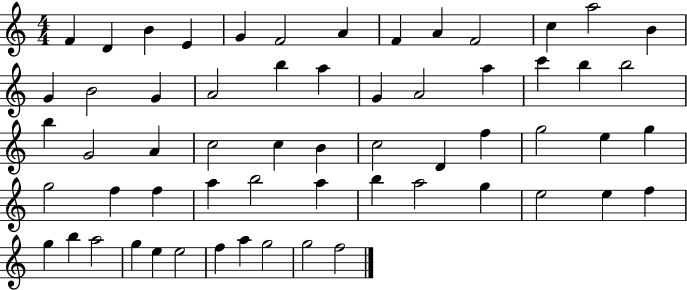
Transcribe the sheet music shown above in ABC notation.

X:1
T:
M:4/4
L:1/8
K:C
F2 D2 B2 E2 | G2 F4 A2 | F2 A2 F4 | c2 a4 B2 |
G2 B4 G2 | A4 b2 a2 | G2 A4 a2 | c'2 b2 b4 |
b2 G4 A2 | c4 c2 B2 | c4 D2 f2 | g4 e2 g2 |
g4 f2 f2 | a2 b4 a2 | b2 a4 g2 | e4 e2 f2 |
g2 b2 a4 | g2 e2 e4 | f2 a2 g4 | g4 f4 |]